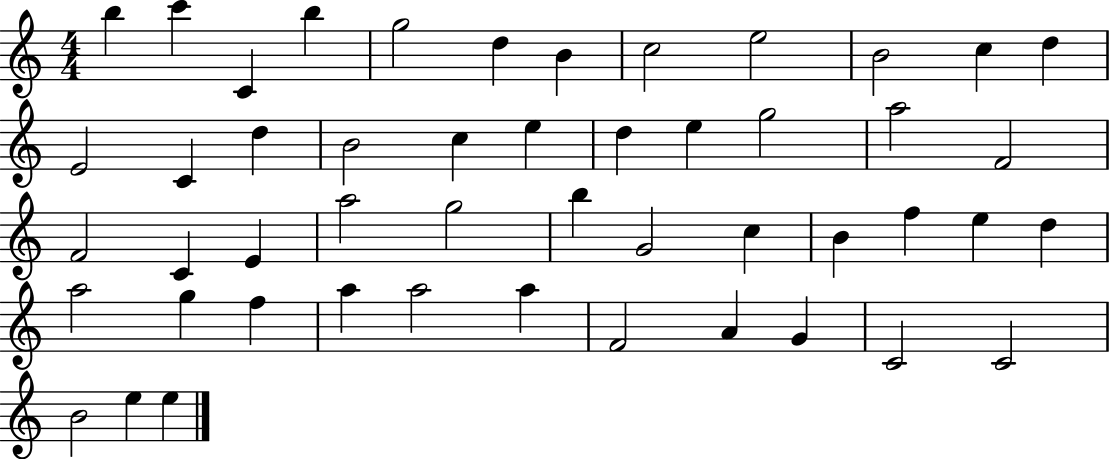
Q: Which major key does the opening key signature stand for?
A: C major